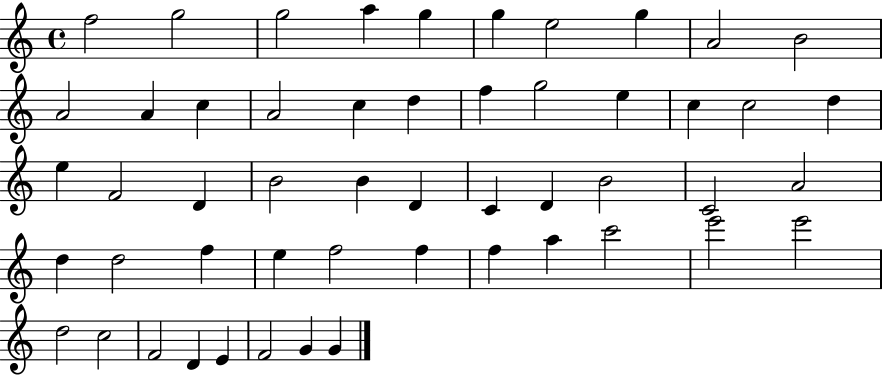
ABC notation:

X:1
T:
M:C
L:1/8
K:C
f4 g4 | g4 a2 g2 | g2 e4 g2 | A4 B4 |
A4 A2 c2 | A4 c2 d2 | f2 g4 e2 | c2 c4 d2 |
e2 F4 D2 | B4 B2 D2 | C2 D2 B4 | C4 A4 |
d2 d4 f2 | e2 f4 f2 | f2 a2 c'4 | e'4 e'4 |
d4 c4 | F4 D2 E2 | F4 G2 G2 |]